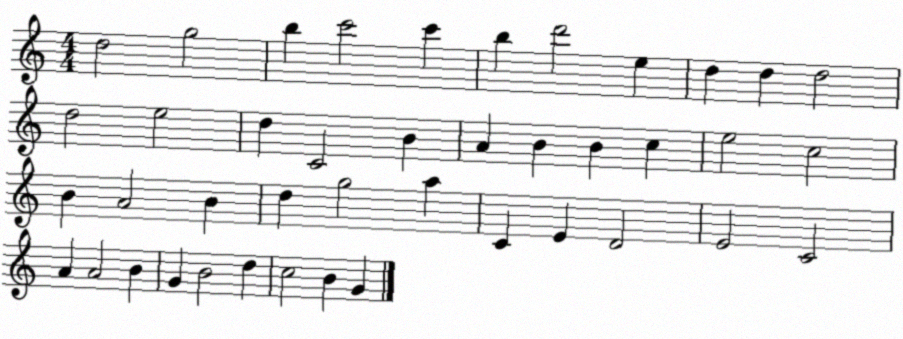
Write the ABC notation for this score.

X:1
T:
M:4/4
L:1/8
K:C
d4 g4 | b2 c'4 c'2 | b2 d'4 e2 | d2 d2 d4 |
d4 e4 | d2 C4 B2 | A2 B2 B2 c2 | e4 c4 |
B2 A4 B2 | d2 g4 a2 | C2 E2 D4 | E4 C4 |
A2 A4 B2 | G2 B4 d2 | c4 B2 G2 |]